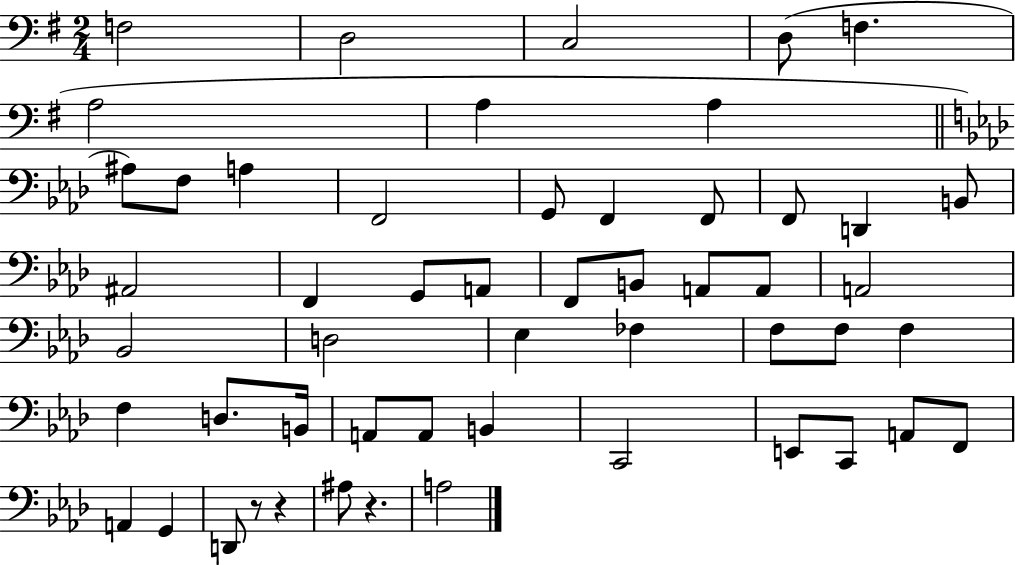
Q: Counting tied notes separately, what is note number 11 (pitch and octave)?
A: A3